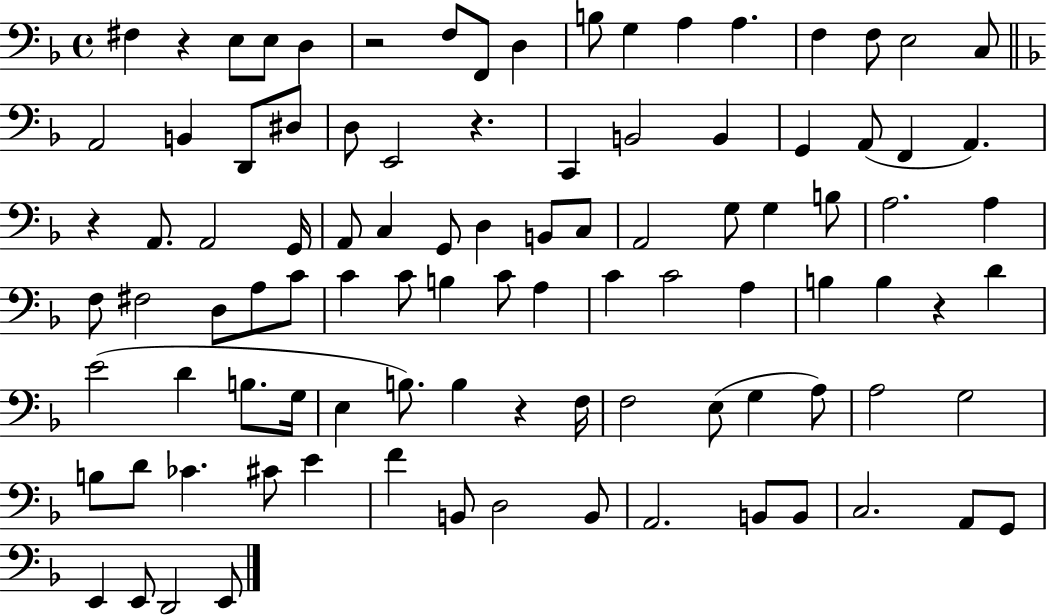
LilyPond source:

{
  \clef bass
  \time 4/4
  \defaultTimeSignature
  \key f \major
  fis4 r4 e8 e8 d4 | r2 f8 f,8 d4 | b8 g4 a4 a4. | f4 f8 e2 c8 | \break \bar "||" \break \key d \minor a,2 b,4 d,8 dis8 | d8 e,2 r4. | c,4 b,2 b,4 | g,4 a,8( f,4 a,4.) | \break r4 a,8. a,2 g,16 | a,8 c4 g,8 d4 b,8 c8 | a,2 g8 g4 b8 | a2. a4 | \break f8 fis2 d8 a8 c'8 | c'4 c'8 b4 c'8 a4 | c'4 c'2 a4 | b4 b4 r4 d'4 | \break e'2( d'4 b8. g16 | e4 b8.) b4 r4 f16 | f2 e8( g4 a8) | a2 g2 | \break b8 d'8 ces'4. cis'8 e'4 | f'4 b,8 d2 b,8 | a,2. b,8 b,8 | c2. a,8 g,8 | \break e,4 e,8 d,2 e,8 | \bar "|."
}